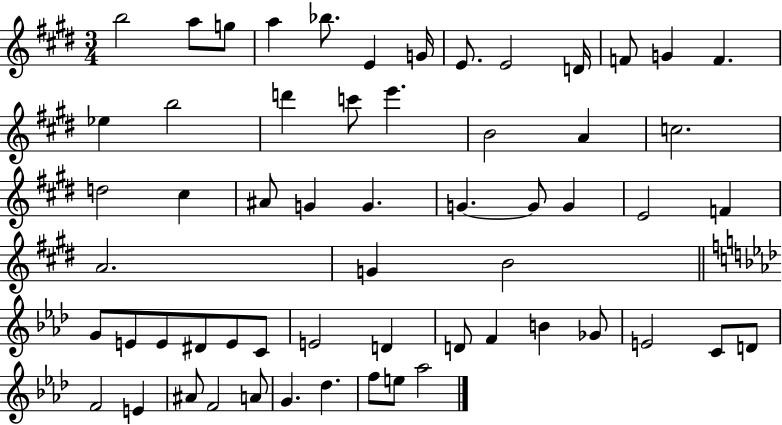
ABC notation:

X:1
T:
M:3/4
L:1/8
K:E
b4 a =g | a2 _b3/2 E2 =G/2 | E3/2 E4 =D/2 | =F =G2 =F3 |
_e2 b4 | =d'2 =c' e'3 | B4 A2 | =c6 |
=d4 c2 | ^A =G2 =G3 | =G3- =G =G2 | E4 =F2 |
A6 | =G2 B4 ||
K:Ab
G =E =E ^D =E C | =E4 =D2 | =D F2 =B2 _G | =E4 C =D |
F4 =E2 | ^A F4 =A | G3 d3 | f =e a4 |]